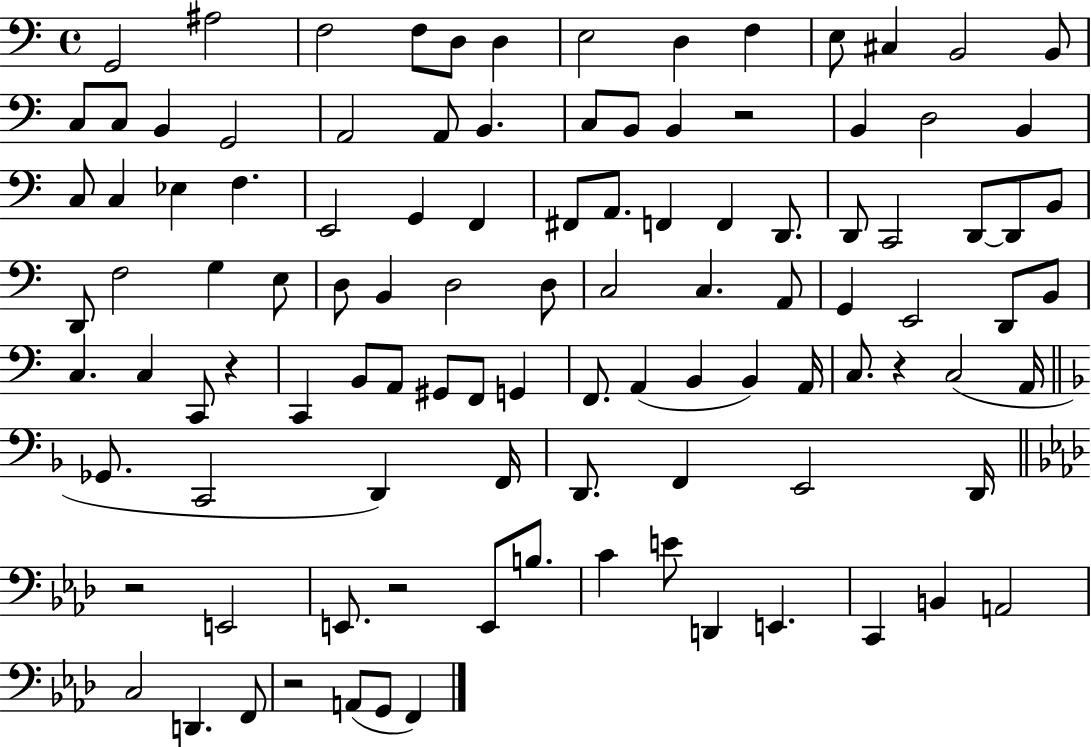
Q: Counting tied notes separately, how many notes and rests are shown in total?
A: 106